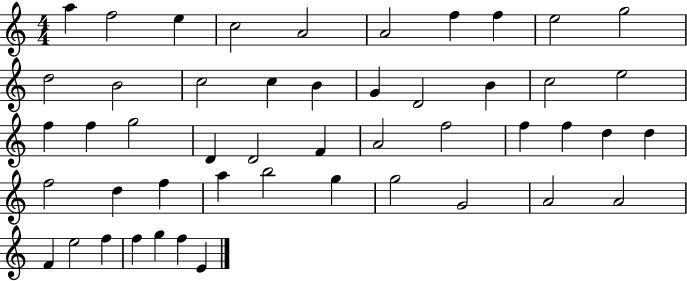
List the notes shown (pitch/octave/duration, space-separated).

A5/q F5/h E5/q C5/h A4/h A4/h F5/q F5/q E5/h G5/h D5/h B4/h C5/h C5/q B4/q G4/q D4/h B4/q C5/h E5/h F5/q F5/q G5/h D4/q D4/h F4/q A4/h F5/h F5/q F5/q D5/q D5/q F5/h D5/q F5/q A5/q B5/h G5/q G5/h G4/h A4/h A4/h F4/q E5/h F5/q F5/q G5/q F5/q E4/q